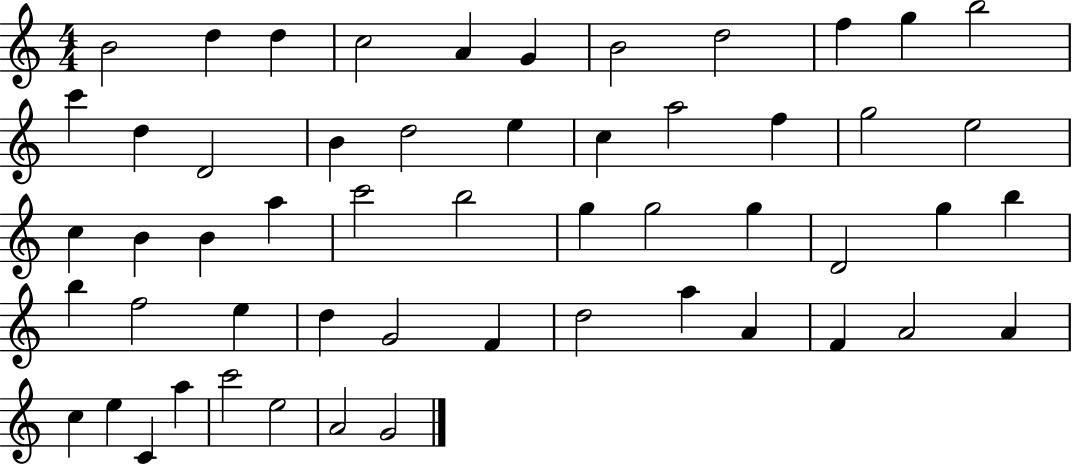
{
  \clef treble
  \numericTimeSignature
  \time 4/4
  \key c \major
  b'2 d''4 d''4 | c''2 a'4 g'4 | b'2 d''2 | f''4 g''4 b''2 | \break c'''4 d''4 d'2 | b'4 d''2 e''4 | c''4 a''2 f''4 | g''2 e''2 | \break c''4 b'4 b'4 a''4 | c'''2 b''2 | g''4 g''2 g''4 | d'2 g''4 b''4 | \break b''4 f''2 e''4 | d''4 g'2 f'4 | d''2 a''4 a'4 | f'4 a'2 a'4 | \break c''4 e''4 c'4 a''4 | c'''2 e''2 | a'2 g'2 | \bar "|."
}